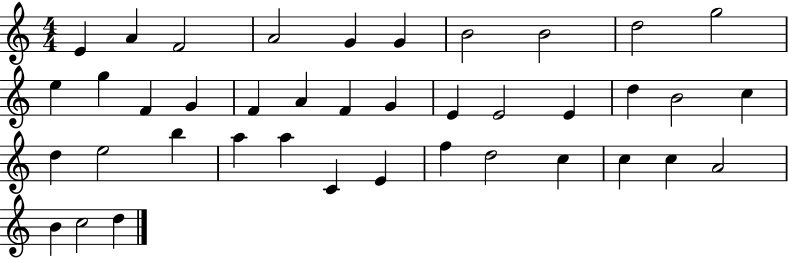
{
  \clef treble
  \numericTimeSignature
  \time 4/4
  \key c \major
  e'4 a'4 f'2 | a'2 g'4 g'4 | b'2 b'2 | d''2 g''2 | \break e''4 g''4 f'4 g'4 | f'4 a'4 f'4 g'4 | e'4 e'2 e'4 | d''4 b'2 c''4 | \break d''4 e''2 b''4 | a''4 a''4 c'4 e'4 | f''4 d''2 c''4 | c''4 c''4 a'2 | \break b'4 c''2 d''4 | \bar "|."
}